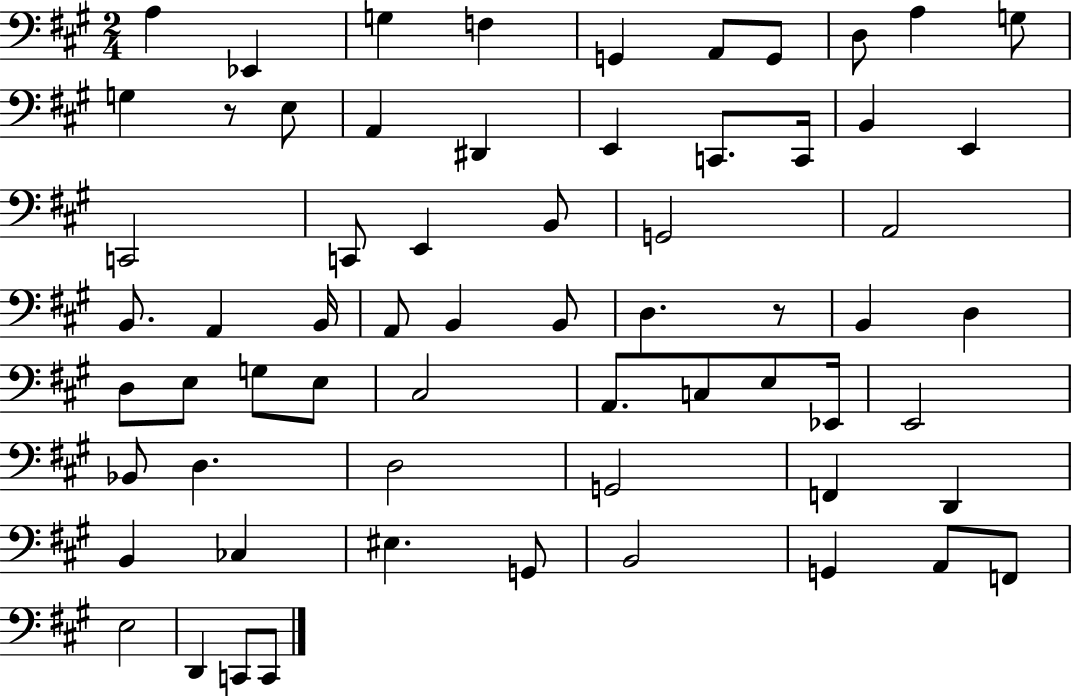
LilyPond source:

{
  \clef bass
  \numericTimeSignature
  \time 2/4
  \key a \major
  a4 ees,4 | g4 f4 | g,4 a,8 g,8 | d8 a4 g8 | \break g4 r8 e8 | a,4 dis,4 | e,4 c,8. c,16 | b,4 e,4 | \break c,2 | c,8 e,4 b,8 | g,2 | a,2 | \break b,8. a,4 b,16 | a,8 b,4 b,8 | d4. r8 | b,4 d4 | \break d8 e8 g8 e8 | cis2 | a,8. c8 e8 ees,16 | e,2 | \break bes,8 d4. | d2 | g,2 | f,4 d,4 | \break b,4 ces4 | eis4. g,8 | b,2 | g,4 a,8 f,8 | \break e2 | d,4 c,8 c,8 | \bar "|."
}